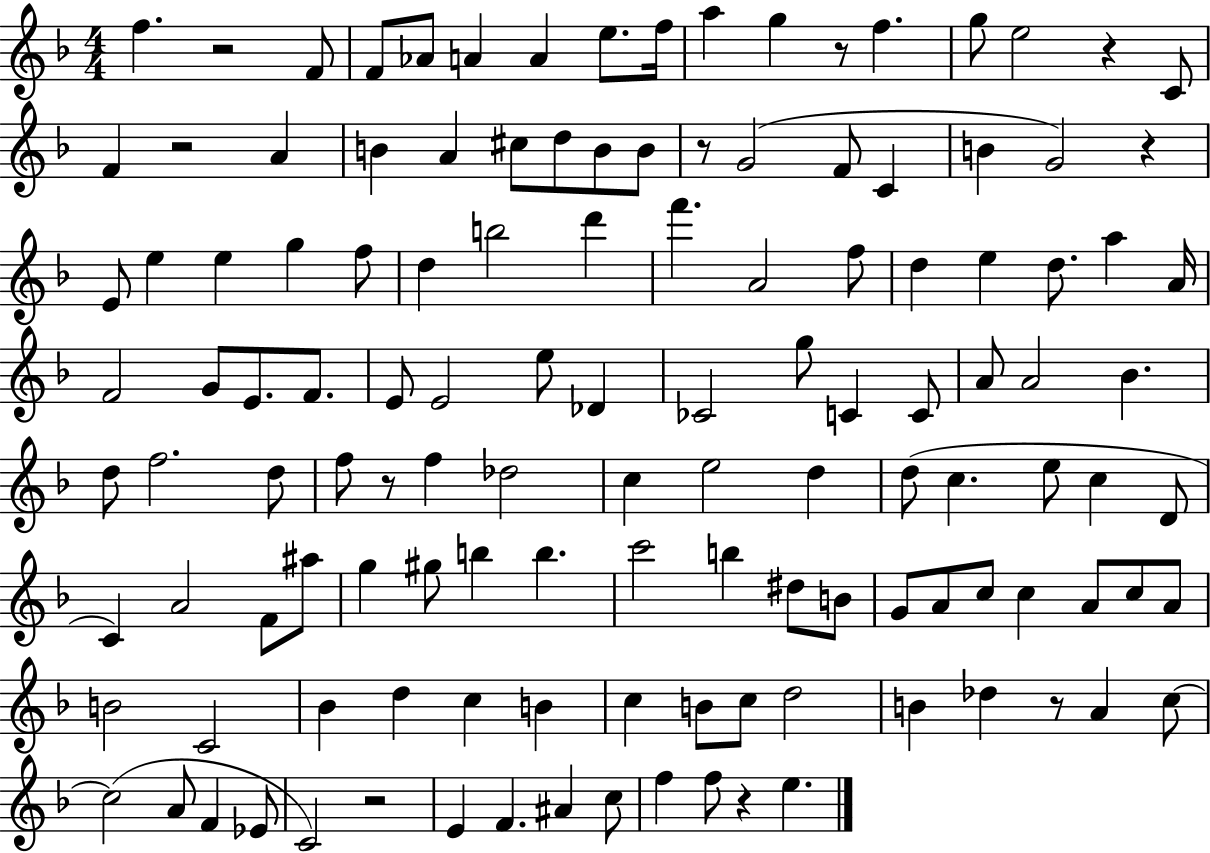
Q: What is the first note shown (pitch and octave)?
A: F5